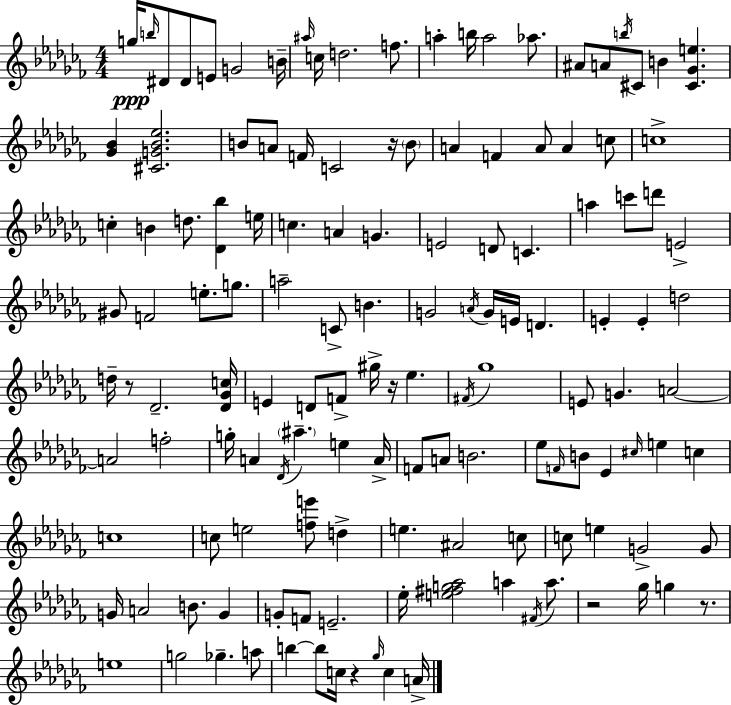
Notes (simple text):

G5/s {B5/s} D#4/e D#4/e E4/e G4/h B4/s {A#5/s} C5/s D5/h. F5/e. A5/q B5/s A5/h Ab5/e. A#4/e A4/e {B5/s} C#4/e B4/q [C#4,Gb4,E5]/q. [Gb4,Bb4]/q [C#4,G4,Bb4,Eb5]/h. B4/e A4/e F4/s C4/h R/s B4/e A4/q F4/q A4/e A4/q C5/e C5/w C5/q B4/q D5/e. [Db4,Bb5]/q E5/s C5/q. A4/q G4/q. E4/h D4/e C4/q. A5/q C6/e D6/e E4/h G#4/e F4/h E5/e. G5/e. A5/h C4/e B4/q. G4/h {A4/s} G4/s E4/s D4/q. E4/q E4/q D5/h D5/s R/e Db4/h. [Db4,Gb4,C5]/s E4/q D4/e F4/e G#5/s R/s Eb5/q. {F#4/s} Gb5/w E4/e G4/q. A4/h A4/h F5/h G5/s A4/q {Db4/s} A#5/q. E5/q A4/s F4/e A4/e B4/h. Eb5/e {F4/s} B4/e Eb4/q {C#5/s} E5/q C5/q C5/w C5/e E5/h [F5,E6]/e D5/q E5/q. A#4/h C5/e C5/e E5/q G4/h G4/e G4/s A4/h B4/e. G4/q G4/e F4/e E4/h. Eb5/s [E5,F#5,G5,Ab5]/h A5/q {F#4/s} A5/e. R/h Gb5/s G5/q R/e. E5/w G5/h Gb5/q. A5/e B5/q B5/e C5/s R/q {Gb5/s} C5/q A4/s